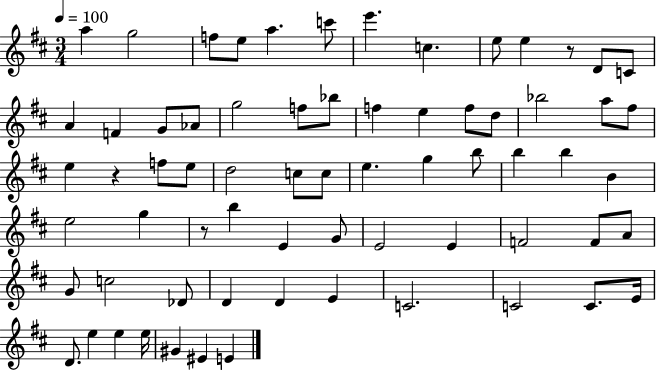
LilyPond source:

{
  \clef treble
  \numericTimeSignature
  \time 3/4
  \key d \major
  \tempo 4 = 100
  a''4 g''2 | f''8 e''8 a''4. c'''8 | e'''4. c''4. | e''8 e''4 r8 d'8 c'8 | \break a'4 f'4 g'8 aes'8 | g''2 f''8 bes''8 | f''4 e''4 f''8 d''8 | bes''2 a''8 fis''8 | \break e''4 r4 f''8 e''8 | d''2 c''8 c''8 | e''4. g''4 b''8 | b''4 b''4 b'4 | \break e''2 g''4 | r8 b''4 e'4 g'8 | e'2 e'4 | f'2 f'8 a'8 | \break g'8 c''2 des'8 | d'4 d'4 e'4 | c'2. | c'2 c'8. e'16 | \break d'8. e''4 e''4 e''16 | gis'4 eis'4 e'4 | \bar "|."
}